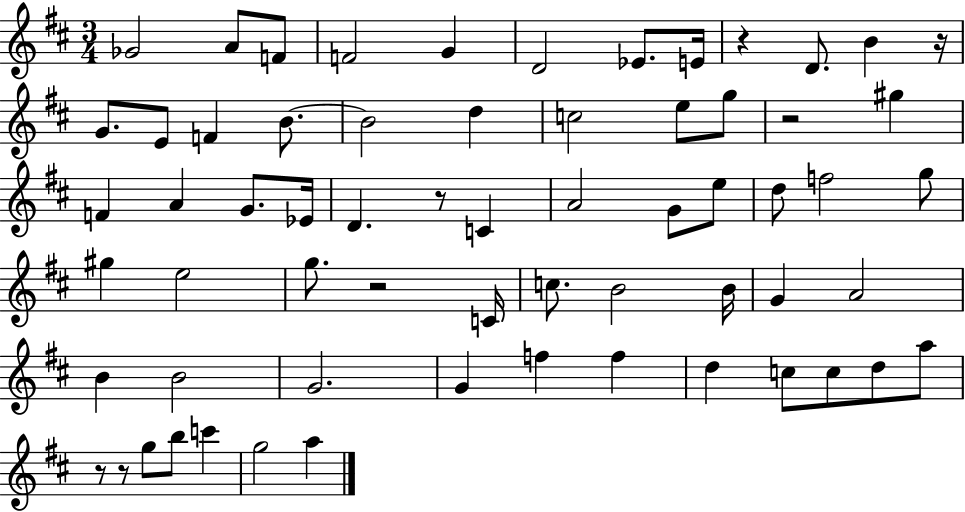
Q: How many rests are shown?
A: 7